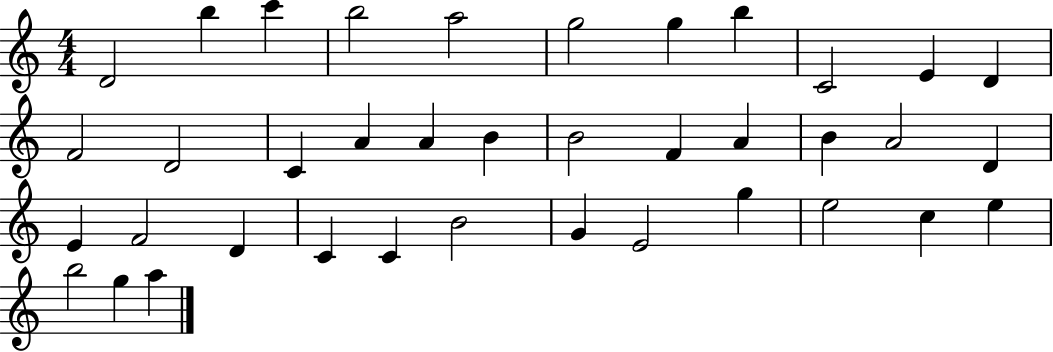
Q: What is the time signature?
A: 4/4